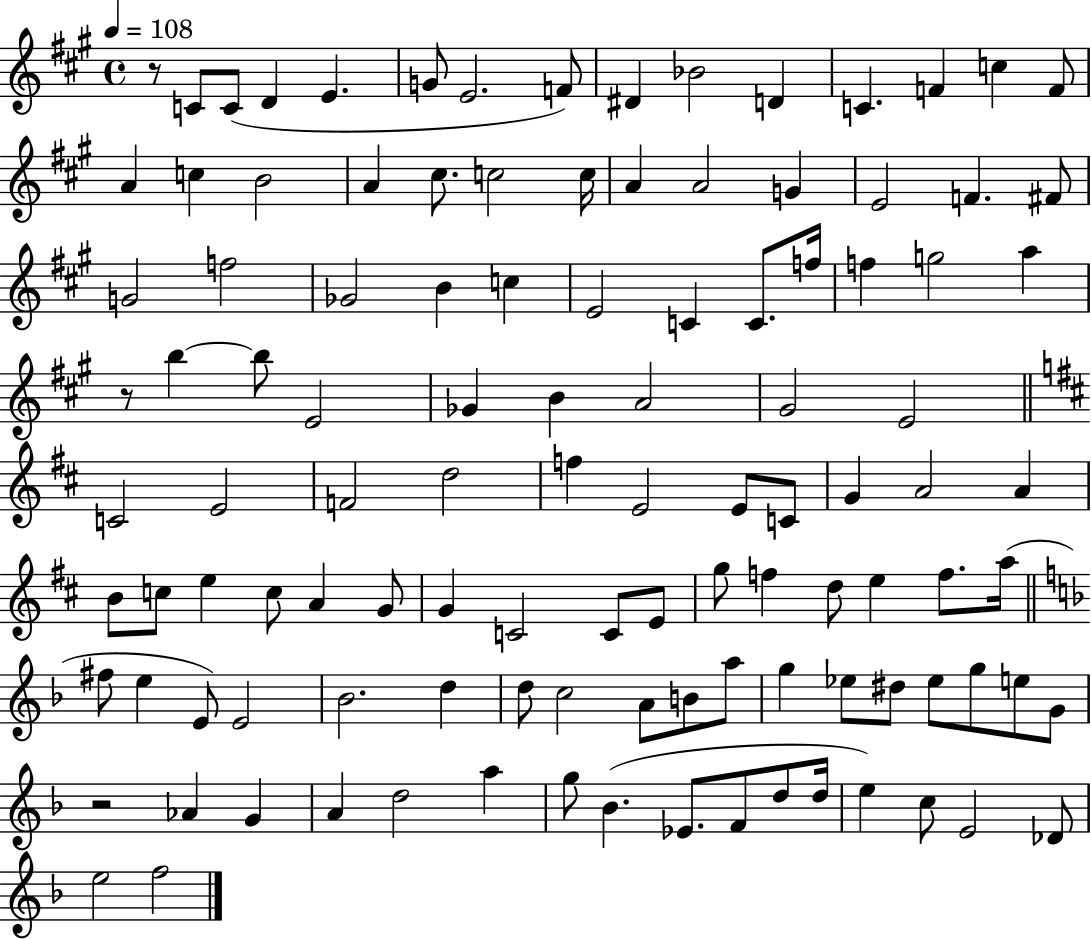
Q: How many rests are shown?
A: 3